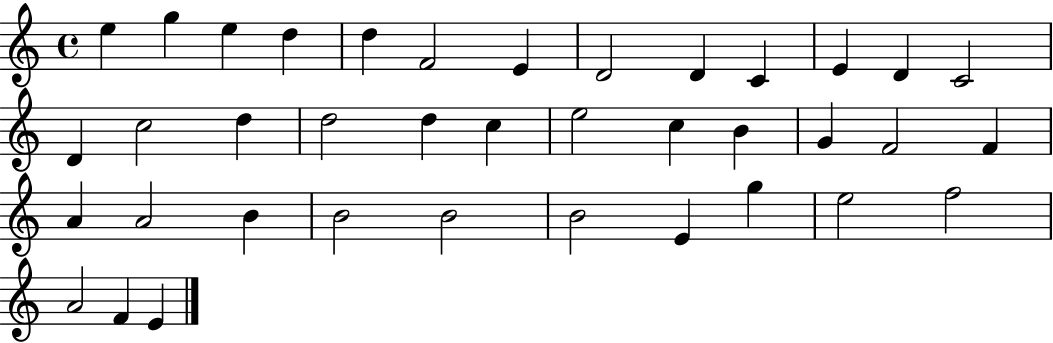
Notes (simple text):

E5/q G5/q E5/q D5/q D5/q F4/h E4/q D4/h D4/q C4/q E4/q D4/q C4/h D4/q C5/h D5/q D5/h D5/q C5/q E5/h C5/q B4/q G4/q F4/h F4/q A4/q A4/h B4/q B4/h B4/h B4/h E4/q G5/q E5/h F5/h A4/h F4/q E4/q